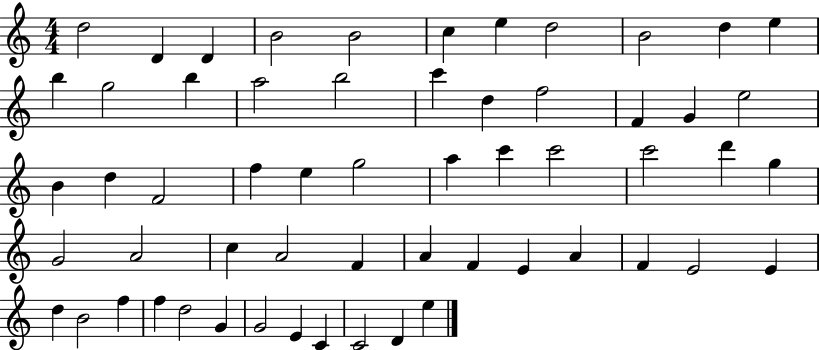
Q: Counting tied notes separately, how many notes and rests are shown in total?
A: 58